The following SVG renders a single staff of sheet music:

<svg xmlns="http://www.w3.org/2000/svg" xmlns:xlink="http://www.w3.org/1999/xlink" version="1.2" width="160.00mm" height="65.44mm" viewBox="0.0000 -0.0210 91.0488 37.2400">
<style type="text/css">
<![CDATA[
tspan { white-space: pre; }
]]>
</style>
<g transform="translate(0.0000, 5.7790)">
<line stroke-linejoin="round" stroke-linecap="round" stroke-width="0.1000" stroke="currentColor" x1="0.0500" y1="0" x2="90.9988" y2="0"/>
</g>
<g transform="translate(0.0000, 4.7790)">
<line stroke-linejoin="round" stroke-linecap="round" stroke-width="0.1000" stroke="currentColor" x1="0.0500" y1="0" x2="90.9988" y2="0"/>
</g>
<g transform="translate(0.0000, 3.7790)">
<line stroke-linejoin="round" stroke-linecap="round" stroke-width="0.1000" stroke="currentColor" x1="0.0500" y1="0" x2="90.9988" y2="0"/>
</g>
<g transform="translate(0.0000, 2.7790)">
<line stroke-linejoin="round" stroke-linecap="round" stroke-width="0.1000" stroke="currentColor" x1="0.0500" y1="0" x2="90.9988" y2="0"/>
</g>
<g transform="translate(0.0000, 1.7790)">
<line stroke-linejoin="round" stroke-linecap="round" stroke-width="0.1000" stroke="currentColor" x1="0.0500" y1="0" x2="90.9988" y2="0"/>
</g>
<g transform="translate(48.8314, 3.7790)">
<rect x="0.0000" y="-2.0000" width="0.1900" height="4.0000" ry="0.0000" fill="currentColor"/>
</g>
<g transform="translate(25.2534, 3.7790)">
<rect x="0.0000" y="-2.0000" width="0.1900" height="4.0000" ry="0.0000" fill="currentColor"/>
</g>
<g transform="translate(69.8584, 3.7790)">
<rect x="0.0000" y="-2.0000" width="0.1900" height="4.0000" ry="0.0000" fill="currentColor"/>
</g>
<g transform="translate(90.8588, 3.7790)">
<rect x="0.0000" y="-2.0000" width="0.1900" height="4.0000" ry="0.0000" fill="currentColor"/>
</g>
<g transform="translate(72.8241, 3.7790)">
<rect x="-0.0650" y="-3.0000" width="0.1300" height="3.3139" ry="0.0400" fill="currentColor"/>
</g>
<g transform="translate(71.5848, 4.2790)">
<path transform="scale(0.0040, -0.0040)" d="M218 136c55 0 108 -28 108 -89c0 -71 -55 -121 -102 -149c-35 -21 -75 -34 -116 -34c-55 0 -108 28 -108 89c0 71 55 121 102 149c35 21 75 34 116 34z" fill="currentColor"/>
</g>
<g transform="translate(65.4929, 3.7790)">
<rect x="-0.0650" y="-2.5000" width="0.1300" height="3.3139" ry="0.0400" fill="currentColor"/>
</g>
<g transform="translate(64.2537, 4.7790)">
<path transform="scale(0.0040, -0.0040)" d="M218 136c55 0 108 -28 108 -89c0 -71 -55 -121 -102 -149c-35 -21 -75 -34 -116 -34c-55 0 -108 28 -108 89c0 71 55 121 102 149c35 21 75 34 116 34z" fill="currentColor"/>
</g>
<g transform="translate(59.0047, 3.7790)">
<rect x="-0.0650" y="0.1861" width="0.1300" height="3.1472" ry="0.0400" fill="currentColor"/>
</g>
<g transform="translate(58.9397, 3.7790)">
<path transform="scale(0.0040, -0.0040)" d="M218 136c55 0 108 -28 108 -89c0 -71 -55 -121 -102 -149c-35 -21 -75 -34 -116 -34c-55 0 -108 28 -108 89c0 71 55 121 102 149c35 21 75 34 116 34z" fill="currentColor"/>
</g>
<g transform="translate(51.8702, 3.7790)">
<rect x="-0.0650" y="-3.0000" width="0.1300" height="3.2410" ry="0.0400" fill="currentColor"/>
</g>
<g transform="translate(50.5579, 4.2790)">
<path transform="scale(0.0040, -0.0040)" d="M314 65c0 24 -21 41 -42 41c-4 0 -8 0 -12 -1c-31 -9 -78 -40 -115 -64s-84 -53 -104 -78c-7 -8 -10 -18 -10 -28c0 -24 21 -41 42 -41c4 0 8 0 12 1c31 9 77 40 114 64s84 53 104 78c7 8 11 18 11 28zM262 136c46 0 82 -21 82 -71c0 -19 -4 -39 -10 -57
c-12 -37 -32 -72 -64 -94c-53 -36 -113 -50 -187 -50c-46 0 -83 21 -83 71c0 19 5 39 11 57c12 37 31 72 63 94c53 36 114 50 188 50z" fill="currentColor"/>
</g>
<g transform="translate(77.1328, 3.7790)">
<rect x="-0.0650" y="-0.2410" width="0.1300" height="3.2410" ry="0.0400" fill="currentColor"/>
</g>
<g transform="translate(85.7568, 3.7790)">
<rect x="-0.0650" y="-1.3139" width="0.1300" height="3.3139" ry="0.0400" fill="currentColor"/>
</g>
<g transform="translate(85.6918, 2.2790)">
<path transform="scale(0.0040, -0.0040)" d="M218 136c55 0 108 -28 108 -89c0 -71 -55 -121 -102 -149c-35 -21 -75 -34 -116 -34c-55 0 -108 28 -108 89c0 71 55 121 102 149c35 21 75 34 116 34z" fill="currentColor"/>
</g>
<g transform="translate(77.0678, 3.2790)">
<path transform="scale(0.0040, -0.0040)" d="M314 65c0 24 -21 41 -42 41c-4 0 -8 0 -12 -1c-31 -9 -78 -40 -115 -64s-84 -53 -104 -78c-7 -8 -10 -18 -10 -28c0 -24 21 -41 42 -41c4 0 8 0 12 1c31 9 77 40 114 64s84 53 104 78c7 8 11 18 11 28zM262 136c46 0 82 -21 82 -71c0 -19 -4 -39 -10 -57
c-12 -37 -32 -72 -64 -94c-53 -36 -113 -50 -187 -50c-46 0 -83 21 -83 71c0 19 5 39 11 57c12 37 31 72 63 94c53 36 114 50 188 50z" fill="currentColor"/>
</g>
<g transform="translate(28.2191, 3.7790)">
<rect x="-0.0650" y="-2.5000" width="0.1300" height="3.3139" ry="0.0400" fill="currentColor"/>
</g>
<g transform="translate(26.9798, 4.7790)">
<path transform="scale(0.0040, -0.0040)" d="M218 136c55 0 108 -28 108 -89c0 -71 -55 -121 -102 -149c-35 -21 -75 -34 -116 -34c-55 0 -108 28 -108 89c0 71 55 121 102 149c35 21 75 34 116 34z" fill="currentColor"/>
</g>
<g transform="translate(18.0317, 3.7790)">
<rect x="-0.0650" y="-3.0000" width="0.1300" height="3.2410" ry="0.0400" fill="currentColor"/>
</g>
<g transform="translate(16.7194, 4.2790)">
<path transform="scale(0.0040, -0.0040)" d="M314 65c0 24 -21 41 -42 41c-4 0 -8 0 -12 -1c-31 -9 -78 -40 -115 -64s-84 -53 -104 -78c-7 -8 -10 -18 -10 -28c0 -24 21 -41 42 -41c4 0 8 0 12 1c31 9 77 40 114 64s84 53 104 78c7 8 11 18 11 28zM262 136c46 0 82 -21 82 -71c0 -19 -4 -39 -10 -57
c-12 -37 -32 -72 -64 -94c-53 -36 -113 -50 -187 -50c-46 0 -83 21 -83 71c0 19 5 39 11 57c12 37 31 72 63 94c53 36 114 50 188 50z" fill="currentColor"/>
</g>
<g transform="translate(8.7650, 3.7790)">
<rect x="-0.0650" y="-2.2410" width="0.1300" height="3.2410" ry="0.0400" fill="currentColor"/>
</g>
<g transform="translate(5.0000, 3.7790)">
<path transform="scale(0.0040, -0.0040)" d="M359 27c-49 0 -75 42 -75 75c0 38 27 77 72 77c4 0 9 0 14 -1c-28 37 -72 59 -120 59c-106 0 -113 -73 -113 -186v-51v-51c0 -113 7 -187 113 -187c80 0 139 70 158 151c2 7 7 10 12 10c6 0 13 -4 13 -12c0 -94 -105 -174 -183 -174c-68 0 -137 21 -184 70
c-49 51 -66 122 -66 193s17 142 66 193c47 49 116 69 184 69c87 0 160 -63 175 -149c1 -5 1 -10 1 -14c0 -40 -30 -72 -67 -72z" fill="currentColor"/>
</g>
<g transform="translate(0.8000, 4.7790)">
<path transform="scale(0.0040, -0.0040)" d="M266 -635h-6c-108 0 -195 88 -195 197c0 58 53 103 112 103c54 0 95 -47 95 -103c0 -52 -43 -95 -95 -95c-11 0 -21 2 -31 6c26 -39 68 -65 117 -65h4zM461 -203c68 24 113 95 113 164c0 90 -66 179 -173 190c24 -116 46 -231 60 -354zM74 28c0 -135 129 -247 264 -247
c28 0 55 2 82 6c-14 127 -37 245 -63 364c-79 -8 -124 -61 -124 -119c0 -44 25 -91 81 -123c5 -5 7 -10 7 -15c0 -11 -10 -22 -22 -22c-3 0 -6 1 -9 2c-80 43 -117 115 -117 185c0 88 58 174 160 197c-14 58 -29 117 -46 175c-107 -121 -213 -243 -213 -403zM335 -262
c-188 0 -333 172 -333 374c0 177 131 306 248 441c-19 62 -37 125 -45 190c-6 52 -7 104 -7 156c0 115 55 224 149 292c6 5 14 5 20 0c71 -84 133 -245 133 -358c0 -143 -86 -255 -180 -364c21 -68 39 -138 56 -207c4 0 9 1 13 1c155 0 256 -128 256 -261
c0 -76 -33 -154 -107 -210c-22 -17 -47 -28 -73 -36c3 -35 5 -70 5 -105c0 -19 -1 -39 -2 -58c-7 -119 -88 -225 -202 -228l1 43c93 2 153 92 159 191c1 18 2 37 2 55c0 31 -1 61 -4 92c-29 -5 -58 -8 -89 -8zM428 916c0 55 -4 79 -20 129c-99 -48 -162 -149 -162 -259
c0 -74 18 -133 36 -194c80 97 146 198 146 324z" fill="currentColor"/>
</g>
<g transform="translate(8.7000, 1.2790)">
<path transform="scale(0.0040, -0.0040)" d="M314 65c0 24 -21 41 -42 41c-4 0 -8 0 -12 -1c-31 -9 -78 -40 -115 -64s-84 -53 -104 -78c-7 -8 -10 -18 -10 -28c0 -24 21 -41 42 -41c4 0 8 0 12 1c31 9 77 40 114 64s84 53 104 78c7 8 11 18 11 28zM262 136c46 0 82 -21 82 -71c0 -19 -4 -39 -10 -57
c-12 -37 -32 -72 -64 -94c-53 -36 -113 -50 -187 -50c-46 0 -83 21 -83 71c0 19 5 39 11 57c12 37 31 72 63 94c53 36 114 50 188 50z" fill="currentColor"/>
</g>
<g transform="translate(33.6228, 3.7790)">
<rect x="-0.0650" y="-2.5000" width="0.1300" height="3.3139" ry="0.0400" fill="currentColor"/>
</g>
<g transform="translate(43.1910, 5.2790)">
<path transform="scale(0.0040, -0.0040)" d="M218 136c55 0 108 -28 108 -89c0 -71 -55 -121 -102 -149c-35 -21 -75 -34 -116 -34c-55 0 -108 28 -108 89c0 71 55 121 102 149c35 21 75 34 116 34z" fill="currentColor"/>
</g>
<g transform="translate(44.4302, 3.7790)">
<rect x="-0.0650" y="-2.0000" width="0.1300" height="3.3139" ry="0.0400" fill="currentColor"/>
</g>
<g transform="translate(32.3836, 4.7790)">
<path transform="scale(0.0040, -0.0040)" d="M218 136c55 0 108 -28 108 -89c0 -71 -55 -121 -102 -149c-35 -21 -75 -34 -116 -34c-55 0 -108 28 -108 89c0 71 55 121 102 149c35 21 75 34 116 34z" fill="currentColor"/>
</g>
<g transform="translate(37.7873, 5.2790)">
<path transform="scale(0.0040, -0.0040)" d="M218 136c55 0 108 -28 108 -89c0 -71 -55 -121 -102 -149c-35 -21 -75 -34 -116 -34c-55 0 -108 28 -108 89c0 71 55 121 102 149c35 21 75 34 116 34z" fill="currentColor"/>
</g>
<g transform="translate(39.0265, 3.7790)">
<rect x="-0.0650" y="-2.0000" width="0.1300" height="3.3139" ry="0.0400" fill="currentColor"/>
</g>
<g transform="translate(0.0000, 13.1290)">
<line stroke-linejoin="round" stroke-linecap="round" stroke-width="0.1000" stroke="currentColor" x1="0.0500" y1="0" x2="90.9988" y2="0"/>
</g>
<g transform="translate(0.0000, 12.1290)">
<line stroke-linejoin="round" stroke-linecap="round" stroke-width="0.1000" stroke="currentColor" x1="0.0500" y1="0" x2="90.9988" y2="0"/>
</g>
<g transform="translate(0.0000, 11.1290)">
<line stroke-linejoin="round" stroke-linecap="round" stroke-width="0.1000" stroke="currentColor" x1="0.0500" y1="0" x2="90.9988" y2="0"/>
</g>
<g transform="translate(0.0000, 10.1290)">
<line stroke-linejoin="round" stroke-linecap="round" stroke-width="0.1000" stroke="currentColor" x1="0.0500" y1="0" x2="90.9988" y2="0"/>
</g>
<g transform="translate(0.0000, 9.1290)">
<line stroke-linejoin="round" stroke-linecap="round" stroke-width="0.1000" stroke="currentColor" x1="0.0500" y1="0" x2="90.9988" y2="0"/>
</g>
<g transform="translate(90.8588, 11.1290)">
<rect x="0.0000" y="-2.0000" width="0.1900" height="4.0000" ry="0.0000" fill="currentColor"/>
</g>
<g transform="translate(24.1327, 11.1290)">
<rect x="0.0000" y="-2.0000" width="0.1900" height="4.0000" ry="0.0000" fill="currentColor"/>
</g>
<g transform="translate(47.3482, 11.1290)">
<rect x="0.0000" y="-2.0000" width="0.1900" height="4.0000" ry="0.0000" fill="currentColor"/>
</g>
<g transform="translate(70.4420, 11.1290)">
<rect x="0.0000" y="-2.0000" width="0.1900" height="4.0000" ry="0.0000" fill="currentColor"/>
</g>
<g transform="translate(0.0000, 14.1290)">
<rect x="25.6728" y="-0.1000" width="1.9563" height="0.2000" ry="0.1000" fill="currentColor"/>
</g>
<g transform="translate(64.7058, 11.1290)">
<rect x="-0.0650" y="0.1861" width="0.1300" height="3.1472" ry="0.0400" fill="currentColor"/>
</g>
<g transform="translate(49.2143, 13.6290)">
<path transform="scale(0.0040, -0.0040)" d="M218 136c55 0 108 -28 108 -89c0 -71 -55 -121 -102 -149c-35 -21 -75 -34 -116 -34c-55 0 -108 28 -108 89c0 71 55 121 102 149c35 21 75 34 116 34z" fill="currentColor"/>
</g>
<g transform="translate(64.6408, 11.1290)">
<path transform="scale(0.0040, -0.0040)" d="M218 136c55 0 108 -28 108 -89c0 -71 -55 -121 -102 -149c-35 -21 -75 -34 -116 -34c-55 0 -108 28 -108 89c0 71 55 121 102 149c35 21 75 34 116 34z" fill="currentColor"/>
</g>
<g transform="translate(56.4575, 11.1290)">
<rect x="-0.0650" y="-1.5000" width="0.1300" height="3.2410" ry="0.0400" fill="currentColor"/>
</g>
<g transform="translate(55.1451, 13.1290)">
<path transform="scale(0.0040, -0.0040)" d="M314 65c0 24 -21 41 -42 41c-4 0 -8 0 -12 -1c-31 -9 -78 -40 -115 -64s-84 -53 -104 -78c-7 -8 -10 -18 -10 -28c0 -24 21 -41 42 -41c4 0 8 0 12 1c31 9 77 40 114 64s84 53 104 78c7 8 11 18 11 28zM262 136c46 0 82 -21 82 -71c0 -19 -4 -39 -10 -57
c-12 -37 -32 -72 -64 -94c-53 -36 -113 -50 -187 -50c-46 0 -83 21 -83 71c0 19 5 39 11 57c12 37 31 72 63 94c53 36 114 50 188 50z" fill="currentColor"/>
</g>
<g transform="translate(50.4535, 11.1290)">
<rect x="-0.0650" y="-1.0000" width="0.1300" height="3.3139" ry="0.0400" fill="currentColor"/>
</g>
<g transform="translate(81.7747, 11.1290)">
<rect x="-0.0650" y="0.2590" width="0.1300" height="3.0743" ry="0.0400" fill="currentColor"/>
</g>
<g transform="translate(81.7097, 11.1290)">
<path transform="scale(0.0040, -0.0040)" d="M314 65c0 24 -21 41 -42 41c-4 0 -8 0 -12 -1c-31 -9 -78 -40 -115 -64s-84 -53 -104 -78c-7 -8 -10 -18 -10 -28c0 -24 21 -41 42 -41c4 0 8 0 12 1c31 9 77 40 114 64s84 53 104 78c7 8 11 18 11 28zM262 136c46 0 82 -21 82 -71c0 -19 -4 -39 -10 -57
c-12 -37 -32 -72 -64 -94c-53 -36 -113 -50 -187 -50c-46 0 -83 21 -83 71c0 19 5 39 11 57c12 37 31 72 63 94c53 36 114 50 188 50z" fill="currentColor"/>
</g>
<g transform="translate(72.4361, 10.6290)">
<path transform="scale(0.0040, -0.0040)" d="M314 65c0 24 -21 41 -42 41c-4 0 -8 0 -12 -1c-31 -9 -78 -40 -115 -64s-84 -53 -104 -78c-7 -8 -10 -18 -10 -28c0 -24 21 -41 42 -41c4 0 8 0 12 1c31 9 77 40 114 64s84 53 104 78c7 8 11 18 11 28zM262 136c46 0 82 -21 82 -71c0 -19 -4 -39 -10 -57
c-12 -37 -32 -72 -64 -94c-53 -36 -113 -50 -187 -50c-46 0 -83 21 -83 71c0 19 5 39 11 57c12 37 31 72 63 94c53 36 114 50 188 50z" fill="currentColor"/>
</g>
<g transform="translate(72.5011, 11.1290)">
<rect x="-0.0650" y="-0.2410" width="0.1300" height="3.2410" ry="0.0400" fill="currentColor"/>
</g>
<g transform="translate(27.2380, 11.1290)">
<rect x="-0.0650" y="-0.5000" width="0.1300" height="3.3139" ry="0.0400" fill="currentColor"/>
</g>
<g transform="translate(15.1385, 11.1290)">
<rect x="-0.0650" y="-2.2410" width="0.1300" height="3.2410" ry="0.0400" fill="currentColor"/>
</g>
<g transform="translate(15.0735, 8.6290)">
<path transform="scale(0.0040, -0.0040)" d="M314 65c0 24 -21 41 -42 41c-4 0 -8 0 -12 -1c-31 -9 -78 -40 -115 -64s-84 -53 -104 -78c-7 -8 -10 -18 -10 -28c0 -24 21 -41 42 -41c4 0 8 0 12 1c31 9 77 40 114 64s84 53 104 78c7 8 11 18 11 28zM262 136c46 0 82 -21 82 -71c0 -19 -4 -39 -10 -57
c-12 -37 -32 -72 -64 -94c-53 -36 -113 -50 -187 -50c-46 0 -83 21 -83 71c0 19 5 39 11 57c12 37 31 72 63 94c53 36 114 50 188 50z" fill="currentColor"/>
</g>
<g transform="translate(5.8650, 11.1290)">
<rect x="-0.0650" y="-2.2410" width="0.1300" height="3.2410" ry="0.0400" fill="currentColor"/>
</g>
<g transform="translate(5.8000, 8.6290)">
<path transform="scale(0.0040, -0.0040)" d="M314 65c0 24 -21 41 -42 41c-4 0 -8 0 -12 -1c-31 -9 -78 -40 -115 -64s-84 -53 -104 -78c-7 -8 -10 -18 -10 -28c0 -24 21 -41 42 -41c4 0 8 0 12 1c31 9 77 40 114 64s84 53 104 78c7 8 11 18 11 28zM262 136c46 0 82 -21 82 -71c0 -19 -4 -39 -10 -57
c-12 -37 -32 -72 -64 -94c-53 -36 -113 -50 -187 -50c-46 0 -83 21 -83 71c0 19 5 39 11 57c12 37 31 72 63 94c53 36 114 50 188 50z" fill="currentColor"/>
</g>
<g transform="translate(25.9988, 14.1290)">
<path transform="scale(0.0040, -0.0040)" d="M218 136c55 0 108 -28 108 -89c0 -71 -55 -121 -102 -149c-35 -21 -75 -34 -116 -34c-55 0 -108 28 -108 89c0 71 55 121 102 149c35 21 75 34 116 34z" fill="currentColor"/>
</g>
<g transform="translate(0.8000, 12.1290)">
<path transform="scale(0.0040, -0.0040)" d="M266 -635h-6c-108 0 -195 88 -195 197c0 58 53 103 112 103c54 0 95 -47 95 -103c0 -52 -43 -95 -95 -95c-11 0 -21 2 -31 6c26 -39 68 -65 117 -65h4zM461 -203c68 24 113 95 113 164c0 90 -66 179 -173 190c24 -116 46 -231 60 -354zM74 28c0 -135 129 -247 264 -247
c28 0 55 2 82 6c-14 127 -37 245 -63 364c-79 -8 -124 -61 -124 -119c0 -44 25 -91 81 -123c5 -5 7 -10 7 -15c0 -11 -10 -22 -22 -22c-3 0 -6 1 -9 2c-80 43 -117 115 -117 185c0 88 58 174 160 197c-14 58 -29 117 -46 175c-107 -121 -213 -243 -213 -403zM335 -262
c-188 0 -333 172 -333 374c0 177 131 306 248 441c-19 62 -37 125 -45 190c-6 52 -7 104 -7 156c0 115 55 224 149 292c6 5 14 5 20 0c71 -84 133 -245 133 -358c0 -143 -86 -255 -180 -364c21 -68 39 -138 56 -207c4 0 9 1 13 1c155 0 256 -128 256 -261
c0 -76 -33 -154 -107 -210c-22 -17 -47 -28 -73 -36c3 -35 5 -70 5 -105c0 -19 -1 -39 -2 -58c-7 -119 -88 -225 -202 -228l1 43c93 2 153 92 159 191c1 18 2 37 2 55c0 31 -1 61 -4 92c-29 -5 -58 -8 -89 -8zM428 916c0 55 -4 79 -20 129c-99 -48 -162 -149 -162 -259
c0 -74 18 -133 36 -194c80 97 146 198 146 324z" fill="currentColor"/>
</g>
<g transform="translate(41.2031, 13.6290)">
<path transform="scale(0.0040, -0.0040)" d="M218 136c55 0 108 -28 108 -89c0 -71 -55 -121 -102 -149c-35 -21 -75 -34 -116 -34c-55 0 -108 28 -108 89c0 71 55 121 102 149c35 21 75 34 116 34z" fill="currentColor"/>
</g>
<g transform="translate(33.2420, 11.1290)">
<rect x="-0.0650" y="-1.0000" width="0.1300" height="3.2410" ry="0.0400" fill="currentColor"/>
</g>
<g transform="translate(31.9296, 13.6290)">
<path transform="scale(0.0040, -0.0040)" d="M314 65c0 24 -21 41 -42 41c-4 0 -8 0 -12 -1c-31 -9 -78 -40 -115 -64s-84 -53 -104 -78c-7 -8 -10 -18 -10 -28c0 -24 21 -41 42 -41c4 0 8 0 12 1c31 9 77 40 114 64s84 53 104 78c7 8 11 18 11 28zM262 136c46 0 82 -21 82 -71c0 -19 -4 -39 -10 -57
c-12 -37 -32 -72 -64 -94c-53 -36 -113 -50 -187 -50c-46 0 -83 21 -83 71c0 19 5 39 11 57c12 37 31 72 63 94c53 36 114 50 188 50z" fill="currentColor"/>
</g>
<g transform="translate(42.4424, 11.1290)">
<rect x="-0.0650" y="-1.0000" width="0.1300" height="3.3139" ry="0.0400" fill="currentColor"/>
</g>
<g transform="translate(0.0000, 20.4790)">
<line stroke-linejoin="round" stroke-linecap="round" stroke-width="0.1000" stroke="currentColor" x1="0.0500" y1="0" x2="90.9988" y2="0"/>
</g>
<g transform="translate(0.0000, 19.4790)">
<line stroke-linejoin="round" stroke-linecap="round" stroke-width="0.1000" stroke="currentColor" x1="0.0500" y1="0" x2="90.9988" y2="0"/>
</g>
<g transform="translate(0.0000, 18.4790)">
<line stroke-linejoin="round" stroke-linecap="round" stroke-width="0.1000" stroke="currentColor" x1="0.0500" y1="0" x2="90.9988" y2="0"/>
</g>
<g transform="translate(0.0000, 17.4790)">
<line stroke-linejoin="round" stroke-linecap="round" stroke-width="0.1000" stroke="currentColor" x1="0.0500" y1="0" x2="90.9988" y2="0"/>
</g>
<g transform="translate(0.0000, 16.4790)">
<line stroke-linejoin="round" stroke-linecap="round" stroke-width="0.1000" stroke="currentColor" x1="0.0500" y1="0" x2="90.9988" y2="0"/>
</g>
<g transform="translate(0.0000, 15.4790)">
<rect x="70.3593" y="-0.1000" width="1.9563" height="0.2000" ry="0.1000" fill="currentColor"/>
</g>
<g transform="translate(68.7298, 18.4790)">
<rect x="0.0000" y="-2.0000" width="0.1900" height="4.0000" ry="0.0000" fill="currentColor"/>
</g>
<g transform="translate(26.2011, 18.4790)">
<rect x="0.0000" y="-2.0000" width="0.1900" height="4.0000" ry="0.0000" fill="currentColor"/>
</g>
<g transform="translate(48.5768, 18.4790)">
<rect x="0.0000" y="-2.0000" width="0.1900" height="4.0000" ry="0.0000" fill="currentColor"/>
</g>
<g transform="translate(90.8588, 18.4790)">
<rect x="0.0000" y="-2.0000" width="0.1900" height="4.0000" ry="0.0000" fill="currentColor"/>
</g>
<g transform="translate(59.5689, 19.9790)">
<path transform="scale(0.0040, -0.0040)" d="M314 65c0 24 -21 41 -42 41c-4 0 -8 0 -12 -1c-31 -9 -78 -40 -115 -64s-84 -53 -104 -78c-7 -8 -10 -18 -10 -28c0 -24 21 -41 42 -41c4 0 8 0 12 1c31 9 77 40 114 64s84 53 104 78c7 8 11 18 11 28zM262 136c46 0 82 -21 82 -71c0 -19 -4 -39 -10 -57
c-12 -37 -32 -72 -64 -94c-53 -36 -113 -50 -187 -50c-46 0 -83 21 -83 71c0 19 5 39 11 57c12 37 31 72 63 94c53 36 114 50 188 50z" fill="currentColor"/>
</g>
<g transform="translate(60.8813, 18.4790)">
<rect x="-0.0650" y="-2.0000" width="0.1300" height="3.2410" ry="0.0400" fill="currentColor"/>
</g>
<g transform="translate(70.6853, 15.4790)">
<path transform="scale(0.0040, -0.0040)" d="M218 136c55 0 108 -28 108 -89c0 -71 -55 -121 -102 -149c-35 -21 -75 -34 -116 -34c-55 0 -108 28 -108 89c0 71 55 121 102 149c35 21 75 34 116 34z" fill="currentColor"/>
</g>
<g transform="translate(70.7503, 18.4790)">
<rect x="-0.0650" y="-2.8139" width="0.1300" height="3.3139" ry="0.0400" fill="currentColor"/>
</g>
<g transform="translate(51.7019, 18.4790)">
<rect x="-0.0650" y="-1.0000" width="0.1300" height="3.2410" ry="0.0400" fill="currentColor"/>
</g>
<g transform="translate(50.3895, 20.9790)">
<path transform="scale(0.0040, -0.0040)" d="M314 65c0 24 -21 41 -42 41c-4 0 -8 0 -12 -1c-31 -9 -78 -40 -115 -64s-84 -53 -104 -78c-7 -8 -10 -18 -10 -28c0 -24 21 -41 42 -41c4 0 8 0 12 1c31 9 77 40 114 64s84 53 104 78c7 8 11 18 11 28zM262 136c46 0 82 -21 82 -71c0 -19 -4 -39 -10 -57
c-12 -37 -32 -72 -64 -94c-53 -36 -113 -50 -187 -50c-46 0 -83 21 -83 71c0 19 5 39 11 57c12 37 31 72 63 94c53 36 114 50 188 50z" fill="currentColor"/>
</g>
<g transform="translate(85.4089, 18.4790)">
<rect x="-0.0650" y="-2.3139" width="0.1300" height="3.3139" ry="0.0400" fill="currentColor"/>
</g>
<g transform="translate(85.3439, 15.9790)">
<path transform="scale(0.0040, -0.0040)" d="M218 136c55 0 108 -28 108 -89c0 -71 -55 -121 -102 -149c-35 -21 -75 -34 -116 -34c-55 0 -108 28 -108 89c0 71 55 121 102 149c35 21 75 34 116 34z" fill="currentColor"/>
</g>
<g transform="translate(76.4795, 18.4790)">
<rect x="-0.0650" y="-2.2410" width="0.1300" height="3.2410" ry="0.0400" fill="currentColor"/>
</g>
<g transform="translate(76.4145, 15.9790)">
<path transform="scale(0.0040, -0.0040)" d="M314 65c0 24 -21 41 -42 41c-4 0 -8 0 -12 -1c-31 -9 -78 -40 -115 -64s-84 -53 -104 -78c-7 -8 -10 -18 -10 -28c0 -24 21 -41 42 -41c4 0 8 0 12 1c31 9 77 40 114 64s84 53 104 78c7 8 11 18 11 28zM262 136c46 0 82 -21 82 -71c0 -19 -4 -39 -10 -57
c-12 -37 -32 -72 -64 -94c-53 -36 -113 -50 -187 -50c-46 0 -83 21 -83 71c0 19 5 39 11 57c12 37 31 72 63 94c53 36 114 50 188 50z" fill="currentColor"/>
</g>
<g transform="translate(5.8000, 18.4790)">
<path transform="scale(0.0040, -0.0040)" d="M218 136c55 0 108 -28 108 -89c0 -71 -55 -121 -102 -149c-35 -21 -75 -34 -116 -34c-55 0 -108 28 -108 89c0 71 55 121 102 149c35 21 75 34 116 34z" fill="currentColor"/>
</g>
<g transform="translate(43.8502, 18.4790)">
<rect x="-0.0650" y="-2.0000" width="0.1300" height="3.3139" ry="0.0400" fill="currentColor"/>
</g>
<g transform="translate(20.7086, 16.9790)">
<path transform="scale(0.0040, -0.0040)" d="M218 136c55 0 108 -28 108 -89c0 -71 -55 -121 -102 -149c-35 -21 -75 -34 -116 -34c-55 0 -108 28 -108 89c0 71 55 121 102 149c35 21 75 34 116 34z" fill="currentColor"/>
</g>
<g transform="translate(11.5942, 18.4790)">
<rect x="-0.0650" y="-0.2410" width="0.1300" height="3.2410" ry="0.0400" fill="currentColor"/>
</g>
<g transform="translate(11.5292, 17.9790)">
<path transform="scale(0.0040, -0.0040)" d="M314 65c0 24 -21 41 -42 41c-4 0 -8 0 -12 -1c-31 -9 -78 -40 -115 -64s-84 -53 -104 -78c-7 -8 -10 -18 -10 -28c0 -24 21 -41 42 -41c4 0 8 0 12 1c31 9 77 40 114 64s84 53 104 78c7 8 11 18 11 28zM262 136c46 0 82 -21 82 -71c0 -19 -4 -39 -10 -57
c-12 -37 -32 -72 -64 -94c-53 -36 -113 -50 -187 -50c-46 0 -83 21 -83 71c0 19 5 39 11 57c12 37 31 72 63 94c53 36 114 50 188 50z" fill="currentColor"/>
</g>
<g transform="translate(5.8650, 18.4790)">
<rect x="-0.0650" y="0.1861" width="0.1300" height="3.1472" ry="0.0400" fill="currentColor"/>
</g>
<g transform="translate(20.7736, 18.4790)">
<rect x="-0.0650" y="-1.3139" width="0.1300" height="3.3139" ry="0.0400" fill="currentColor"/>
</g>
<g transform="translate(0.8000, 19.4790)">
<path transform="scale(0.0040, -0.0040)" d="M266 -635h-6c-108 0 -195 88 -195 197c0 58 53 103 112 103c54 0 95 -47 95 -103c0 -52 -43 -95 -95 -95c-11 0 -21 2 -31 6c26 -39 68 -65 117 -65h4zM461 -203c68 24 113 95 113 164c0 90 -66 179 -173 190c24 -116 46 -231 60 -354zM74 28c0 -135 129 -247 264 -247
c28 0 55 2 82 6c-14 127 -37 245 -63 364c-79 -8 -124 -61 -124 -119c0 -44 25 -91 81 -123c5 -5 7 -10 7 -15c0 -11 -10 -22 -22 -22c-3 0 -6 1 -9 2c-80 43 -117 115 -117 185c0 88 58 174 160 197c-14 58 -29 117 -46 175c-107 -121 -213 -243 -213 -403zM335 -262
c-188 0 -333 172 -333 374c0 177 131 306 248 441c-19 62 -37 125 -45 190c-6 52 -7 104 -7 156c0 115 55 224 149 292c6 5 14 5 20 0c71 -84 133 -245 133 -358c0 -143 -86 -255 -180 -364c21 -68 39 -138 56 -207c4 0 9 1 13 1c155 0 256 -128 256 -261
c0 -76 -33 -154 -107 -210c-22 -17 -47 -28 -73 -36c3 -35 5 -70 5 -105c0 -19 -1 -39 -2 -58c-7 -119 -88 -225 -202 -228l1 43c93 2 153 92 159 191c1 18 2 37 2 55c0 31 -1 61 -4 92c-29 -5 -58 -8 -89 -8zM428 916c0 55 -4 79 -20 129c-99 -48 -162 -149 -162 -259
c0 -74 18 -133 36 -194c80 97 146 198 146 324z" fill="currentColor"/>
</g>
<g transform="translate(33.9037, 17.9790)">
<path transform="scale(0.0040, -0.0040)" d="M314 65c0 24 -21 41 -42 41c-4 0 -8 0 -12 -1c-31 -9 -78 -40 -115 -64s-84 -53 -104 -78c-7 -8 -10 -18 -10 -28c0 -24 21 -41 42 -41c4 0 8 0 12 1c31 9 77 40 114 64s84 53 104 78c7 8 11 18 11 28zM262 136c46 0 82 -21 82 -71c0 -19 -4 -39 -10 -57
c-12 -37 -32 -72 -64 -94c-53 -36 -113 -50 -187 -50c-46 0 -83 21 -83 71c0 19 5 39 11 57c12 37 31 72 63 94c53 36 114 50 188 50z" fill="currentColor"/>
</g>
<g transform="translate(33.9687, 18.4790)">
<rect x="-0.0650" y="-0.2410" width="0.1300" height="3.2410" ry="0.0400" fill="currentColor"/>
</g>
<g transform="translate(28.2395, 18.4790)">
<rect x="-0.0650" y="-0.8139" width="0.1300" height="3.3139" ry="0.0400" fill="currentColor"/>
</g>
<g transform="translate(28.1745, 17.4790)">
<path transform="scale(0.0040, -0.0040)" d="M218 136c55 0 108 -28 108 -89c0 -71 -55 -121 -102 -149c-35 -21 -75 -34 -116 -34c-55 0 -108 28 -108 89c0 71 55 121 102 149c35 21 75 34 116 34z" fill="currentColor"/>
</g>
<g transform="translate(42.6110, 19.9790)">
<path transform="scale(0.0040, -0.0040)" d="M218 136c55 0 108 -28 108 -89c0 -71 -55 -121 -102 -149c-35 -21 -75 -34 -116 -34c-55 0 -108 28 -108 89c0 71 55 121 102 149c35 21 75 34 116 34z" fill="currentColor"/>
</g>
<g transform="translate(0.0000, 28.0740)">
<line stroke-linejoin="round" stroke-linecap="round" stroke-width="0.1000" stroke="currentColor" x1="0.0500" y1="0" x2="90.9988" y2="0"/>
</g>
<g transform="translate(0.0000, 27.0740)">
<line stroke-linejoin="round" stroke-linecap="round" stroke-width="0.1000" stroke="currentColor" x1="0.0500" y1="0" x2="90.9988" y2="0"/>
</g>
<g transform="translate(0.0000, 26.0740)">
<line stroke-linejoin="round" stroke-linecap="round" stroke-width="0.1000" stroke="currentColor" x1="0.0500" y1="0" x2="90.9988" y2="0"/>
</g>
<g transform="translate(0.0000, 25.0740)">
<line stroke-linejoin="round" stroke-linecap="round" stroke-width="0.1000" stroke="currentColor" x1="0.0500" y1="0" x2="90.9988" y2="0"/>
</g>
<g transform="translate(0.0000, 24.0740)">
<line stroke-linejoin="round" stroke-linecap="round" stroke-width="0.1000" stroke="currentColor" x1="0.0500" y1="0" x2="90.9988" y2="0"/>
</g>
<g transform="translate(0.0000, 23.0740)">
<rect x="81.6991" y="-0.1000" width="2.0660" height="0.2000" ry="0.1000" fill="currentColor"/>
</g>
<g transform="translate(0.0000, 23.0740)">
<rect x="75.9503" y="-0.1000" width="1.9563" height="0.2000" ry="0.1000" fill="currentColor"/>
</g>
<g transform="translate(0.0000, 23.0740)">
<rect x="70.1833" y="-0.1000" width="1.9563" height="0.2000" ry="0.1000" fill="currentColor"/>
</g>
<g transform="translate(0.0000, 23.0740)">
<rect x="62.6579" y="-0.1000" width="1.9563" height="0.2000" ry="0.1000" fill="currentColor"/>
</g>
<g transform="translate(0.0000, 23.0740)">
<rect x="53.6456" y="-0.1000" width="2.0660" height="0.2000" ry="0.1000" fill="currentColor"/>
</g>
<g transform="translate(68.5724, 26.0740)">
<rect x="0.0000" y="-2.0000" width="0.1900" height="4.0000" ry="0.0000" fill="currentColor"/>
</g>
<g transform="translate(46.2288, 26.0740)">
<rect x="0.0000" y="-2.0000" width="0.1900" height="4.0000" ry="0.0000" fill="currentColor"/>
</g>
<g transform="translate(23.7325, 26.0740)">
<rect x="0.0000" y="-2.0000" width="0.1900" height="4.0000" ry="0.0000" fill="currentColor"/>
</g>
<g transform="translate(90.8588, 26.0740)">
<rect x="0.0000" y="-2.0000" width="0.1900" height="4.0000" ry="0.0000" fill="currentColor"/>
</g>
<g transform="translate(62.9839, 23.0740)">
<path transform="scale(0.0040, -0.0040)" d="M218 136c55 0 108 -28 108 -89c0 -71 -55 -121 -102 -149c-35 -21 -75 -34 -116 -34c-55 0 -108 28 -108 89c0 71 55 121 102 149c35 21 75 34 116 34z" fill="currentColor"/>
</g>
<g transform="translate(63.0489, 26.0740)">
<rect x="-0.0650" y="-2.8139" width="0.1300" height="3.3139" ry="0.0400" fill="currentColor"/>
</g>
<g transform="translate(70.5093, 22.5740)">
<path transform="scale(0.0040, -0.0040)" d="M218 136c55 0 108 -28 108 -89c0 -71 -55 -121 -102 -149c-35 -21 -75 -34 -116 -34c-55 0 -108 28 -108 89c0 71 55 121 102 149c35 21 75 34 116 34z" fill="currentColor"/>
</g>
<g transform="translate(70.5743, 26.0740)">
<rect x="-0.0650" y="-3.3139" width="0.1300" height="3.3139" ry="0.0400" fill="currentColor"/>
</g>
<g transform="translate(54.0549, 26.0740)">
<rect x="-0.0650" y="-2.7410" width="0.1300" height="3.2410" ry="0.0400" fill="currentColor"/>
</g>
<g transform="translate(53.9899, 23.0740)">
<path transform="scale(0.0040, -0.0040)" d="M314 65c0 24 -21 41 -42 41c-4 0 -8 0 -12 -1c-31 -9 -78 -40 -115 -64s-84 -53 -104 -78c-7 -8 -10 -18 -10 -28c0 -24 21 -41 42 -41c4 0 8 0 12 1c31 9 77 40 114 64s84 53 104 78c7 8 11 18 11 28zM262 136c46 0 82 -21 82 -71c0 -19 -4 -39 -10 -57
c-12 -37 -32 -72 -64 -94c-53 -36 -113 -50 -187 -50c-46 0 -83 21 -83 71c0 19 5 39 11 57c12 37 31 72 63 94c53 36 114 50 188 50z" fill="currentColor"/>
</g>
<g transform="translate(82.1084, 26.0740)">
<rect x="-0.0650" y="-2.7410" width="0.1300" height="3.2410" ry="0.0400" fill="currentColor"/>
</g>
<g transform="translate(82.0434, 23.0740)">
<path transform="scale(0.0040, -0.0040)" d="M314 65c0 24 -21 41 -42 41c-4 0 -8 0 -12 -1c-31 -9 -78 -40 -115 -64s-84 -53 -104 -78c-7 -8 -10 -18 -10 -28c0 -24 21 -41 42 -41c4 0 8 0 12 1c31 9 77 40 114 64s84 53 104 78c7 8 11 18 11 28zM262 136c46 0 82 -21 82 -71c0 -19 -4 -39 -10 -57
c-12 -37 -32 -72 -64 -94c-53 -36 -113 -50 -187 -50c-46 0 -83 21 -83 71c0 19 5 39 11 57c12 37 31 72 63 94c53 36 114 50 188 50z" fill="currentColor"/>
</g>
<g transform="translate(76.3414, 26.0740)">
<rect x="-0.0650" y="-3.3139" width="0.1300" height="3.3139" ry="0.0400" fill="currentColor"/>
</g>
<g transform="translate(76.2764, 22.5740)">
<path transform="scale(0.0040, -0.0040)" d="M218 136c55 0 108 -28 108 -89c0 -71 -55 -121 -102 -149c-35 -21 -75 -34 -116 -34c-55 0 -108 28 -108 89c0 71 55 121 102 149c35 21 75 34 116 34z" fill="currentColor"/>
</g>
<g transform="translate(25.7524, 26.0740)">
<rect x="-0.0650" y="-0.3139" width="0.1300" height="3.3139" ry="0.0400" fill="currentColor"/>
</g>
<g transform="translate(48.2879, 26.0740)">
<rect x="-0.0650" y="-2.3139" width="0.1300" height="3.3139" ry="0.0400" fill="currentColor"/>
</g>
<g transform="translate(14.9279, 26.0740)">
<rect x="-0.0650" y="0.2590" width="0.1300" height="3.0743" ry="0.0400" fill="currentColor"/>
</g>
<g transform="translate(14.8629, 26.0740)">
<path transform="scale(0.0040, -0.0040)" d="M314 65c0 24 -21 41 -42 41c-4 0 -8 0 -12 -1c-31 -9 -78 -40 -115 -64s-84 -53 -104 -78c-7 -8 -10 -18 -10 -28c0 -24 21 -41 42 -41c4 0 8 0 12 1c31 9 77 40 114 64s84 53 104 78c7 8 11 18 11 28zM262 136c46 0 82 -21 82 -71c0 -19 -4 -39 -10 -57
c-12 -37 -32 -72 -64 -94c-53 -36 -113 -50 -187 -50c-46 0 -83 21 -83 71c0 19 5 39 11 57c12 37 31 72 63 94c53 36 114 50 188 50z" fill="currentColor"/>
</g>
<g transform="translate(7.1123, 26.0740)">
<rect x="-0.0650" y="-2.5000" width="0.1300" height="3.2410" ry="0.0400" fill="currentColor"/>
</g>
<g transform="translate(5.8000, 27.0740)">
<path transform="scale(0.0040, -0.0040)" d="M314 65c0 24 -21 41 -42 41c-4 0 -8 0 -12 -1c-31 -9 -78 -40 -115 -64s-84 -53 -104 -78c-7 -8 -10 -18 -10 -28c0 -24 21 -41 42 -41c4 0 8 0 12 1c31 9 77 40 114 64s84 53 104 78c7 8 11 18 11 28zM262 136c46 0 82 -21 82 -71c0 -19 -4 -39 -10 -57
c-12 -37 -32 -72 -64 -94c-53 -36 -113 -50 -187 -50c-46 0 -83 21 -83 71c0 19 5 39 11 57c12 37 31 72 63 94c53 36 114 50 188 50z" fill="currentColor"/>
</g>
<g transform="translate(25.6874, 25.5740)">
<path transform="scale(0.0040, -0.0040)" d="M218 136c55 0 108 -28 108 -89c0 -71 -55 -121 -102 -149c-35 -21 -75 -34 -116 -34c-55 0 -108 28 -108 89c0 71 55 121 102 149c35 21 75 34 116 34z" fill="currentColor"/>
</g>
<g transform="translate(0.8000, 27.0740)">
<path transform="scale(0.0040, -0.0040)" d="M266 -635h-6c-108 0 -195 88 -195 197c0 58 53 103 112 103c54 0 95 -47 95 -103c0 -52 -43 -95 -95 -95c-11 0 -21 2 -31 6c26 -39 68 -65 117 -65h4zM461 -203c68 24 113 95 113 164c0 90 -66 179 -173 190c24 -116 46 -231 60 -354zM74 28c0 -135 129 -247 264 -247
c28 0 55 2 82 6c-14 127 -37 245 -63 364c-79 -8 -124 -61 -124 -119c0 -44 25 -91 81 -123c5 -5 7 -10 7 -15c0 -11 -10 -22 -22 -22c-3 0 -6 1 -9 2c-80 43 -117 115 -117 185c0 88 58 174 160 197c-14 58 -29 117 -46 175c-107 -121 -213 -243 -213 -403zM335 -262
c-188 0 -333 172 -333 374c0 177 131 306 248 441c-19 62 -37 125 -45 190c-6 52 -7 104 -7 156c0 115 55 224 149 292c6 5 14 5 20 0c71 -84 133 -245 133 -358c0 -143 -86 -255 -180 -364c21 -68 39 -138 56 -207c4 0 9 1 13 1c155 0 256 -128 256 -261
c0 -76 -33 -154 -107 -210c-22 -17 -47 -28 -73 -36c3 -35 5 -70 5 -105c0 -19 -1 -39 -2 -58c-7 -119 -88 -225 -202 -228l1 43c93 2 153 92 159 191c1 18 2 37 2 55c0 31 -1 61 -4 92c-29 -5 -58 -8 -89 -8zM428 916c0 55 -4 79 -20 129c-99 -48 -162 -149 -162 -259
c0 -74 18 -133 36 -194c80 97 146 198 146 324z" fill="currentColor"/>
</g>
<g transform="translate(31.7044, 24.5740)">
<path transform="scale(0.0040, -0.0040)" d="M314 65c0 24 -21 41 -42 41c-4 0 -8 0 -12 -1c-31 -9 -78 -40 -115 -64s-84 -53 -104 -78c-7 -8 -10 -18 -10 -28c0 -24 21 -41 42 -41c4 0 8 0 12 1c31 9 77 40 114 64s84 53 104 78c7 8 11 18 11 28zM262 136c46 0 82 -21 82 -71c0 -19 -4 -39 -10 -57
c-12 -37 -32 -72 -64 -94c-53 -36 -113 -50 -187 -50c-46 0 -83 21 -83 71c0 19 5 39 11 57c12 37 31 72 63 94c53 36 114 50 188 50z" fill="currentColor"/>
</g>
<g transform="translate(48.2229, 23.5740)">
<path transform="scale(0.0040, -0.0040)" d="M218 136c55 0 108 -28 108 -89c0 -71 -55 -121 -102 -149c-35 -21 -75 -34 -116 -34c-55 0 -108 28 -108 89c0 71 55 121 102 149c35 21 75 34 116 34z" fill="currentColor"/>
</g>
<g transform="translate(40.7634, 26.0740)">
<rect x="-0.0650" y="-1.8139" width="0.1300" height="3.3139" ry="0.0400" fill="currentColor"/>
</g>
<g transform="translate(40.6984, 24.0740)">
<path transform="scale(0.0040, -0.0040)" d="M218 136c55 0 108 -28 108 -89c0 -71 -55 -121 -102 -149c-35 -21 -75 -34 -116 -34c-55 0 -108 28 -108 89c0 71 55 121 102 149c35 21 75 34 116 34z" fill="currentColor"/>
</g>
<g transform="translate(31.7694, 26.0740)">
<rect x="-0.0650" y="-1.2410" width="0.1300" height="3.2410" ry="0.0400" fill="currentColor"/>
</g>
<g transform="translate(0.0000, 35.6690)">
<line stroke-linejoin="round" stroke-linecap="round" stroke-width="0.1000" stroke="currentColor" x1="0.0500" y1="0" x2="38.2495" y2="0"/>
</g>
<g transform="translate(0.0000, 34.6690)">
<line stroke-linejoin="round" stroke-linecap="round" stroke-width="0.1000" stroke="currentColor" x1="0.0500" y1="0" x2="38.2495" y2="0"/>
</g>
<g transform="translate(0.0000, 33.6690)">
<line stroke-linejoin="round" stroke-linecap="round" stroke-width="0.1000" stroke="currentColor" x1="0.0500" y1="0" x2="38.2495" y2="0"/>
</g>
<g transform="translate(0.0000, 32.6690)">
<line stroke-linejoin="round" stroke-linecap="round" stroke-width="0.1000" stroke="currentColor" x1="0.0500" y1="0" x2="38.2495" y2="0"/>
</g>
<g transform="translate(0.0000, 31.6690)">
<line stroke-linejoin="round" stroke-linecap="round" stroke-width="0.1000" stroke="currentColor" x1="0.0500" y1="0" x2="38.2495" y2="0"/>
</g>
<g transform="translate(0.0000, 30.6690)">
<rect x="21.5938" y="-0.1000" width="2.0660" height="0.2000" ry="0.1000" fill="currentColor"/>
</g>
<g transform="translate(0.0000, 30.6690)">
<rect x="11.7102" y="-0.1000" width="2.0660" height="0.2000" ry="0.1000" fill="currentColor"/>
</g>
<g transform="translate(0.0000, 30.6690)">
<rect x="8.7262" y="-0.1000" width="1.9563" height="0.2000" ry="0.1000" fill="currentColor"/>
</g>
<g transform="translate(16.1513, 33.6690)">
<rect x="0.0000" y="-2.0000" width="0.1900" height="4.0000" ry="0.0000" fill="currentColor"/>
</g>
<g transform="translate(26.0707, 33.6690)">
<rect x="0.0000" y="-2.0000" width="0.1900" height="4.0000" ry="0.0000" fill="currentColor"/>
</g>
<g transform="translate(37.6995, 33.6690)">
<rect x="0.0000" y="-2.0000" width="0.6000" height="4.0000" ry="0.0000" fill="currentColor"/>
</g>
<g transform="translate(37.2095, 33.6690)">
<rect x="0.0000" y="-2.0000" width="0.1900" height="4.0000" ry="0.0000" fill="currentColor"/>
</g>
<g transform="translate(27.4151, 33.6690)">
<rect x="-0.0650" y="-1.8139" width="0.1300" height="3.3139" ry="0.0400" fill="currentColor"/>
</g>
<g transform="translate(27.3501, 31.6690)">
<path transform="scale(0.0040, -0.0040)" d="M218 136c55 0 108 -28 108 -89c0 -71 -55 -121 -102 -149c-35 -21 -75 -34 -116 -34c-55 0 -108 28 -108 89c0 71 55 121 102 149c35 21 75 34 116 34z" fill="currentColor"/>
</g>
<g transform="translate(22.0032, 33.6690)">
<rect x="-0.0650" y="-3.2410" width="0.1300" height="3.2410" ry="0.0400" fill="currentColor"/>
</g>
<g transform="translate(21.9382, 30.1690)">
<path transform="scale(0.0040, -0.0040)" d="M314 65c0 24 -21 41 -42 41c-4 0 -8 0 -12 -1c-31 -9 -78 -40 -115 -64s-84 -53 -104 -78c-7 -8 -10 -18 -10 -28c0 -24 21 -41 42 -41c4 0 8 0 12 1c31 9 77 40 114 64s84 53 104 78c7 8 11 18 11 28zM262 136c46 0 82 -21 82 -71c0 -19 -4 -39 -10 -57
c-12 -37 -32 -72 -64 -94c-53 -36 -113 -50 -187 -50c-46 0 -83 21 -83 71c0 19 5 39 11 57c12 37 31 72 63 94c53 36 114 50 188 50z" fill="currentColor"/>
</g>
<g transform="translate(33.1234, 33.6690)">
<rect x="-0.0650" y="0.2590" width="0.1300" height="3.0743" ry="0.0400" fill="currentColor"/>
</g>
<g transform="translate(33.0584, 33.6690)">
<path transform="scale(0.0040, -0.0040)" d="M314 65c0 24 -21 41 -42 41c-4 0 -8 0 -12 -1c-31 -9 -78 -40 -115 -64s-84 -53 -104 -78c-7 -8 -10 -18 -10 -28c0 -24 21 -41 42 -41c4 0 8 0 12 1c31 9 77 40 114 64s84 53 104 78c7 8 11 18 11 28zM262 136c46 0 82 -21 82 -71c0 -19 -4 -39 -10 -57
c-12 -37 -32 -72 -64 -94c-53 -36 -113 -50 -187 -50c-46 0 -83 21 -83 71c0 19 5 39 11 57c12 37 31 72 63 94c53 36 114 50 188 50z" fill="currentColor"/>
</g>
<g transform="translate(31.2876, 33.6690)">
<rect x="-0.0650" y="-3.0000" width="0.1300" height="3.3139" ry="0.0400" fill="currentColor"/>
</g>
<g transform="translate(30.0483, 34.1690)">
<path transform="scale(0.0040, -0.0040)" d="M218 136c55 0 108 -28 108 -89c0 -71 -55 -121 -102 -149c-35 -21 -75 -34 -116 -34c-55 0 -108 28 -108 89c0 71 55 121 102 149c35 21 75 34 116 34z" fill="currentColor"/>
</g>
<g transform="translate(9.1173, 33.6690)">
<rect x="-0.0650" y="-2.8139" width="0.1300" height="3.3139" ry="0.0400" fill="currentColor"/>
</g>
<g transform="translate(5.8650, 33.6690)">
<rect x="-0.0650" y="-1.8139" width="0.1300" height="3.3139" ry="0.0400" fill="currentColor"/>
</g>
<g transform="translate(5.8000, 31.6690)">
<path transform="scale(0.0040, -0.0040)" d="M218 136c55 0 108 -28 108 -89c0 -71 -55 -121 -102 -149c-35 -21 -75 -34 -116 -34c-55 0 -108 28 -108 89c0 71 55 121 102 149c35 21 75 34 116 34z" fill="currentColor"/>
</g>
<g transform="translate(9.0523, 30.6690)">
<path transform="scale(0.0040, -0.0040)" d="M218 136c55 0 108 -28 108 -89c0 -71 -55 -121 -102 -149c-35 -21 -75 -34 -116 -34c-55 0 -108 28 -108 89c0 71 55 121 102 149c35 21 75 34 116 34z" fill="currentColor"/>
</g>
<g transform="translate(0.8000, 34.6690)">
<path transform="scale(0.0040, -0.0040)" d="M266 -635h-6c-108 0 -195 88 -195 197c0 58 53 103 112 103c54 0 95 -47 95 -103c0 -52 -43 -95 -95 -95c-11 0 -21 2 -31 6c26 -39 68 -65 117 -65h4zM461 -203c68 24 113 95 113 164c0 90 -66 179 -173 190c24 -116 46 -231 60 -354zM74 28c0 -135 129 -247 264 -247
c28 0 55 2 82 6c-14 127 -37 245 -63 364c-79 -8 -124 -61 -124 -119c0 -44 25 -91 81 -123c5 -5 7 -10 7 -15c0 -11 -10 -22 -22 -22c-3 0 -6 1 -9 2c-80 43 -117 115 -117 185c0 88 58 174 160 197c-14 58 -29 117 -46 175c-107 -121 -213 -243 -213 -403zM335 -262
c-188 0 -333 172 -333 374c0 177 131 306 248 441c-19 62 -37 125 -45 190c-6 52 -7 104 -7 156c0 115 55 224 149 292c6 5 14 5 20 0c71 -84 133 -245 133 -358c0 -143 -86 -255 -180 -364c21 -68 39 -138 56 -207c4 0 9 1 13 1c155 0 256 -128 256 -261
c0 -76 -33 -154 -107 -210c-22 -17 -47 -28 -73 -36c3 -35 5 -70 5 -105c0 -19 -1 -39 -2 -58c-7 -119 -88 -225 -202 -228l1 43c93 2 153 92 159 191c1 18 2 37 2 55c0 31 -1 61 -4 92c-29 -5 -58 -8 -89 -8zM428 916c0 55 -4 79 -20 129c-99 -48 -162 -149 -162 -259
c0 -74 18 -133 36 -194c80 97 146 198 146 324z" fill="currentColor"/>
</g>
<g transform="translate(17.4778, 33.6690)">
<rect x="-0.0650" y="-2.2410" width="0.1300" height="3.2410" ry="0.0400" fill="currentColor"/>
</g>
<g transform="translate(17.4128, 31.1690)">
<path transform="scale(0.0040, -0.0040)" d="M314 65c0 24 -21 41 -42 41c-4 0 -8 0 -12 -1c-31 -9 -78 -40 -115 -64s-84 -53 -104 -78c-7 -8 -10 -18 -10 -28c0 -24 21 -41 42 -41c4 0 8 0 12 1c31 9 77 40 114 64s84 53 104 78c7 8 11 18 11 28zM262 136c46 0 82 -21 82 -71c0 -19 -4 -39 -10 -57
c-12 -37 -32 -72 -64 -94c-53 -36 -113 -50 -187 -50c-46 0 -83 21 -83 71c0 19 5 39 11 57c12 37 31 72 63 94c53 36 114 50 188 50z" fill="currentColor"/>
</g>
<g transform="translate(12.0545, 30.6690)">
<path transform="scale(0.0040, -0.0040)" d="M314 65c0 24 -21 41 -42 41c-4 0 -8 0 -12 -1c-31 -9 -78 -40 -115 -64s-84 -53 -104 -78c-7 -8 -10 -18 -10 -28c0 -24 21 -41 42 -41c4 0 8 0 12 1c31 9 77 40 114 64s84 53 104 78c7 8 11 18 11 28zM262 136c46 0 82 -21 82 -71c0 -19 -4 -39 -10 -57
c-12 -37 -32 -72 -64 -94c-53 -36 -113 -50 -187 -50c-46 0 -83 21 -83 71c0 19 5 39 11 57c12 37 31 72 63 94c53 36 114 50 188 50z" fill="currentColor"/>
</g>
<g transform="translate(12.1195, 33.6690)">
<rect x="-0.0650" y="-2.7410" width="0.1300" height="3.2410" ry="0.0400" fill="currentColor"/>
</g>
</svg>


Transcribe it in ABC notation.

X:1
T:
M:C
L:1/8
K:C
g4 A4 | G2 G2 F2 F2 | A4 B2 G2 | A2 c4 e2 |
g4 g4 | C2 D4 D2 | D2 E4 B2 | c4 B4 |
B2 c4 e2 | d2 c4 F2 | D4 F4 | a2 g4 g2 |
G4 B4 | c2 e4 f2 | g2 a4 a2 | b2 b2 a4 |
f2 a2 a4 | g4 b4 | f2 A2 B4 |]